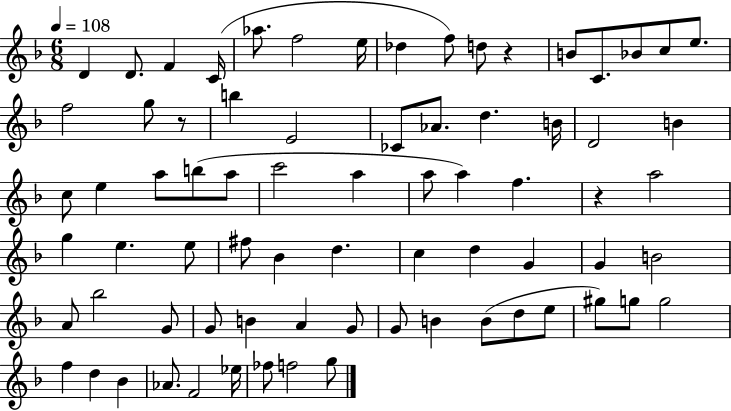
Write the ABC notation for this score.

X:1
T:
M:6/8
L:1/8
Q:1/4=108
K:F
D2 D3/2 F2 (C/2 | _a3/2 f4 e/2 | _d2 f) =d z2 | =B C3/2 _B c e3/2 |
f4 g z | =b2 E4 | _C _A3/2 d3 =B/2 | D4 =B2 |
c e2 a (=b a | c'4 a2 | a a2) f3 | z2 a4 |
g2 e3 e | ^f B2 d3 | c2 d2 G2 | G2 =B4 |
A b4 G | G =B2 A2 G | G =B2 (=B d e | ^g) =g =g4 |
f2 d2 B2 | _A3/2 F4 _e/2 | _f =f4 g |]